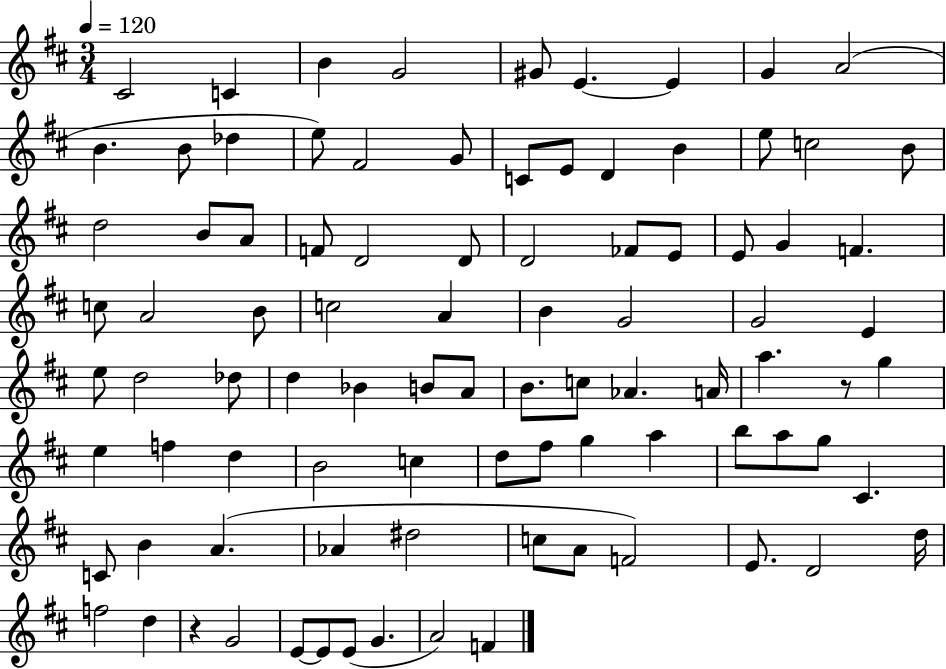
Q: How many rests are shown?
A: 2